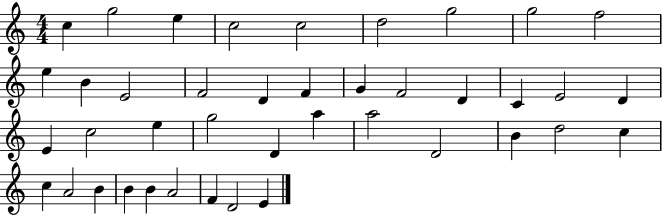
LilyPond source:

{
  \clef treble
  \numericTimeSignature
  \time 4/4
  \key c \major
  c''4 g''2 e''4 | c''2 c''2 | d''2 g''2 | g''2 f''2 | \break e''4 b'4 e'2 | f'2 d'4 f'4 | g'4 f'2 d'4 | c'4 e'2 d'4 | \break e'4 c''2 e''4 | g''2 d'4 a''4 | a''2 d'2 | b'4 d''2 c''4 | \break c''4 a'2 b'4 | b'4 b'4 a'2 | f'4 d'2 e'4 | \bar "|."
}